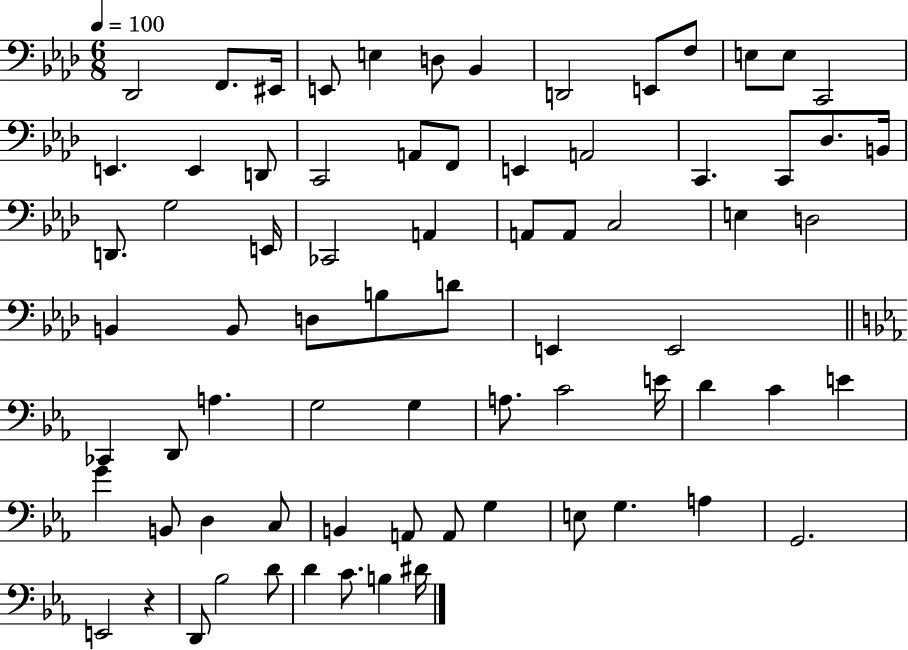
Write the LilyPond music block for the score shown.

{
  \clef bass
  \numericTimeSignature
  \time 6/8
  \key aes \major
  \tempo 4 = 100
  des,2 f,8. eis,16 | e,8 e4 d8 bes,4 | d,2 e,8 f8 | e8 e8 c,2 | \break e,4. e,4 d,8 | c,2 a,8 f,8 | e,4 a,2 | c,4. c,8 des8. b,16 | \break d,8. g2 e,16 | ces,2 a,4 | a,8 a,8 c2 | e4 d2 | \break b,4 b,8 d8 b8 d'8 | e,4 e,2 | \bar "||" \break \key c \minor ces,4 d,8 a4. | g2 g4 | a8. c'2 e'16 | d'4 c'4 e'4 | \break g'4 b,8 d4 c8 | b,4 a,8 a,8 g4 | e8 g4. a4 | g,2. | \break e,2 r4 | d,8 bes2 d'8 | d'4 c'8. b4 dis'16 | \bar "|."
}